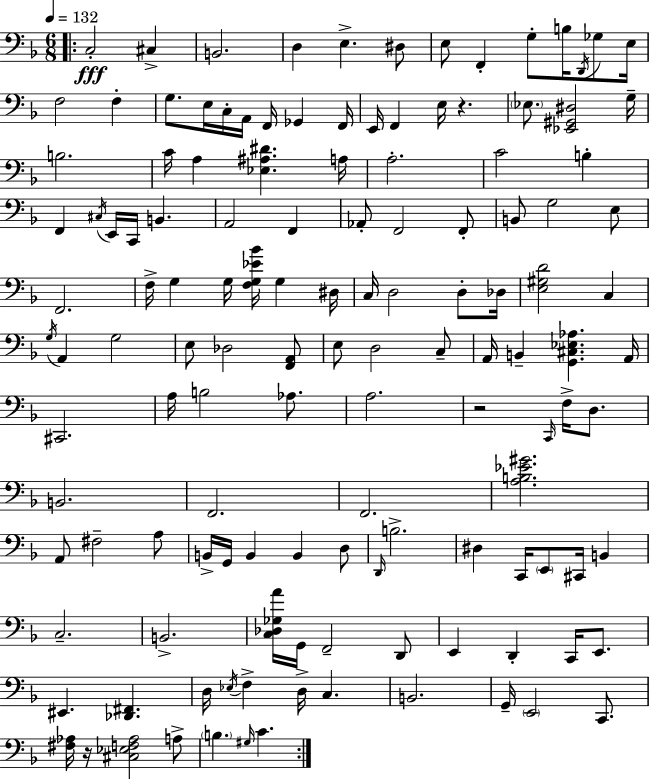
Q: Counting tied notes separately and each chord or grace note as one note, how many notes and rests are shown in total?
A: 132